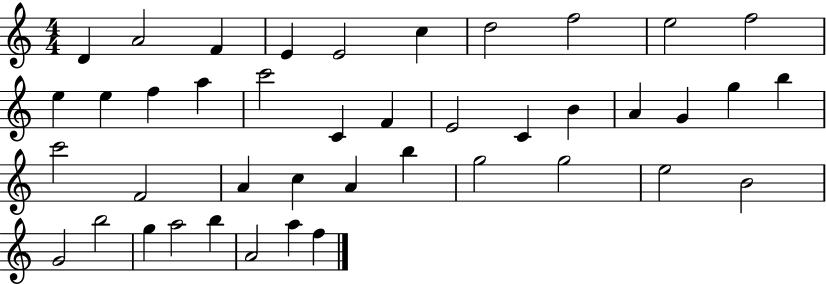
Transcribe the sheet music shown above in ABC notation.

X:1
T:
M:4/4
L:1/8
K:C
D2 A4 F2 | E2 E4 c2 | d4 f4 | e4 f4 |
e2 e2 f2 a2 | c'4 C2 F2 | E4 C2 B2 | A2 G2 g2 b2 |
c'4 F4 | A2 c2 A2 b2 | g4 g4 | e4 B4 |
G4 b4 | g2 a4 b2 | A4 a2 f2 |]